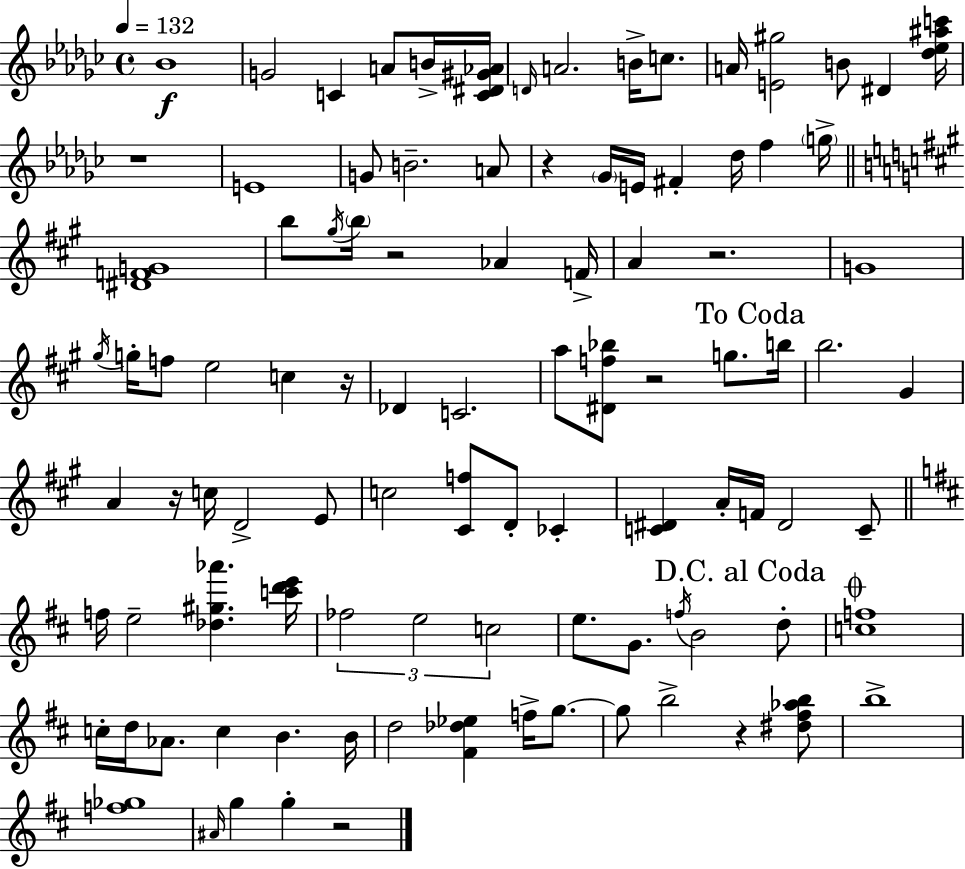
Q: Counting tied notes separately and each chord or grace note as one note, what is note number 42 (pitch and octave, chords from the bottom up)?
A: [D#4,F5,Bb5]